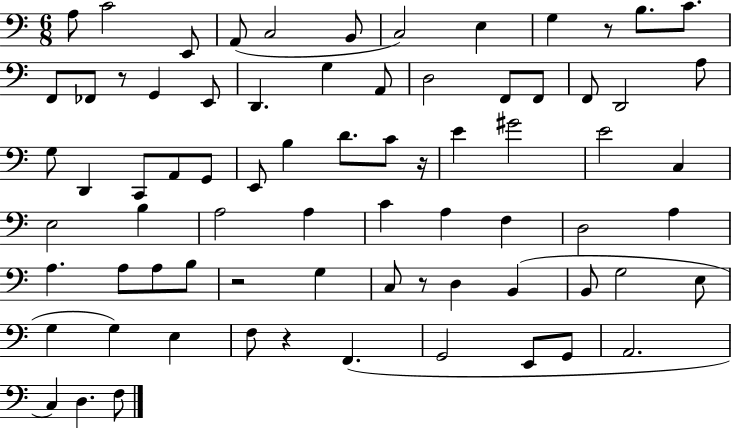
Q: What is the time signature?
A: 6/8